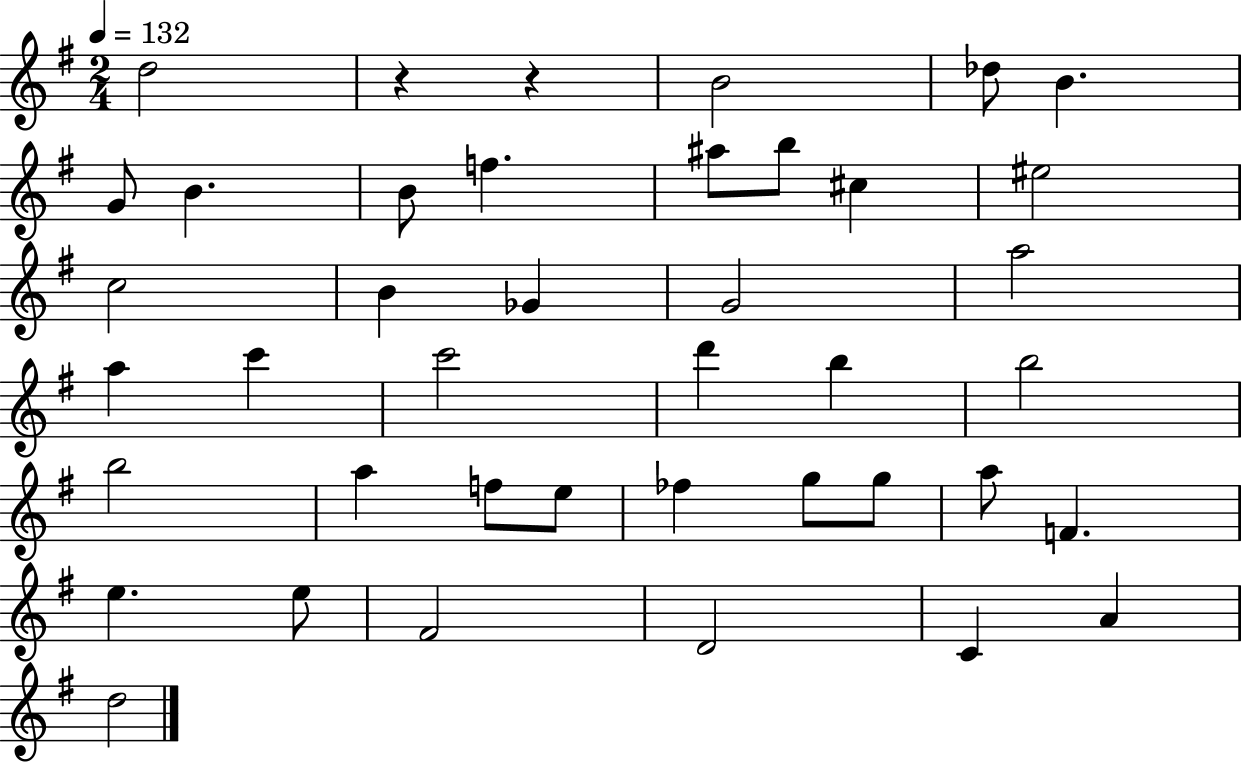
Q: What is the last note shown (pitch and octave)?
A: D5